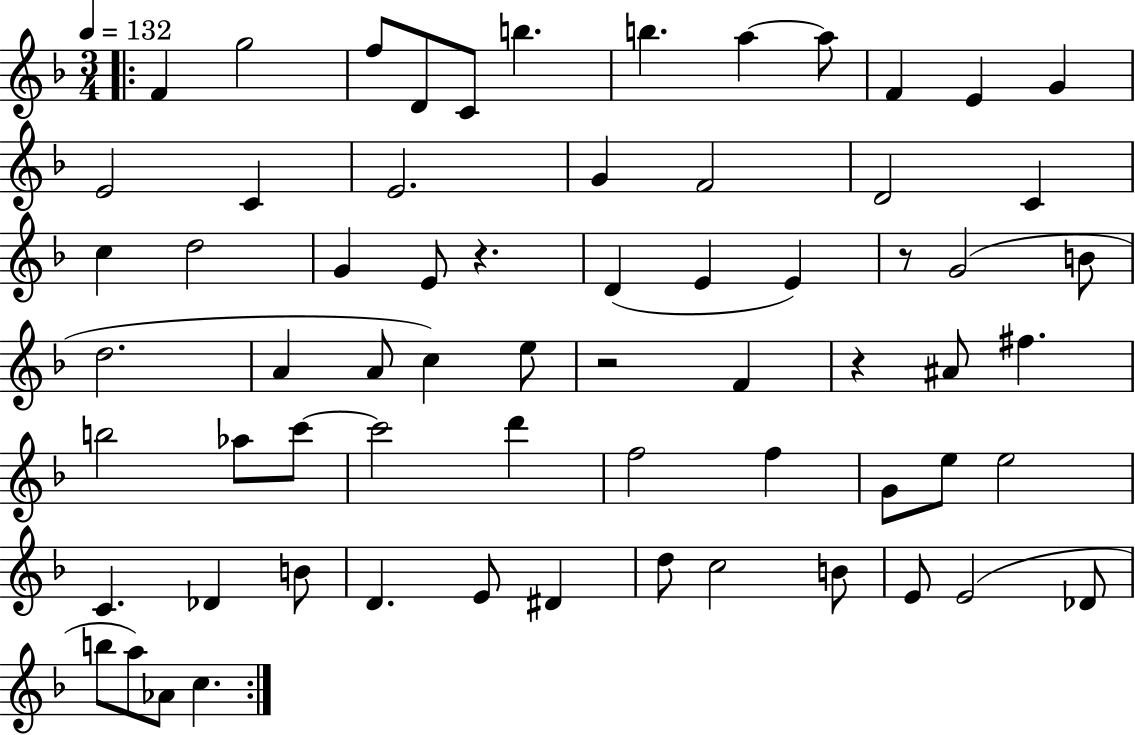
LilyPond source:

{
  \clef treble
  \numericTimeSignature
  \time 3/4
  \key f \major
  \tempo 4 = 132
  \repeat volta 2 { \bar ".|:" f'4 g''2 | f''8 d'8 c'8 b''4. | b''4. a''4~ a''8 | f'4 e'4 g'4 | \break e'2 c'4 | e'2. | g'4 f'2 | d'2 c'4 | \break c''4 d''2 | g'4 e'8 r4. | d'4( e'4 e'4) | r8 g'2( b'8 | \break d''2. | a'4 a'8 c''4) e''8 | r2 f'4 | r4 ais'8 fis''4. | \break b''2 aes''8 c'''8~ | c'''2 d'''4 | f''2 f''4 | g'8 e''8 e''2 | \break c'4. des'4 b'8 | d'4. e'8 dis'4 | d''8 c''2 b'8 | e'8 e'2( des'8 | \break b''8 a''8) aes'8 c''4. | }
}